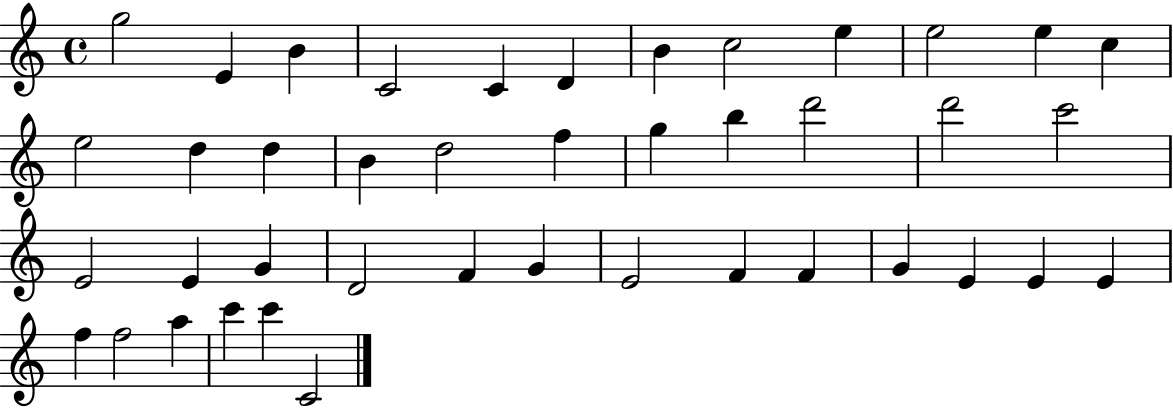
{
  \clef treble
  \time 4/4
  \defaultTimeSignature
  \key c \major
  g''2 e'4 b'4 | c'2 c'4 d'4 | b'4 c''2 e''4 | e''2 e''4 c''4 | \break e''2 d''4 d''4 | b'4 d''2 f''4 | g''4 b''4 d'''2 | d'''2 c'''2 | \break e'2 e'4 g'4 | d'2 f'4 g'4 | e'2 f'4 f'4 | g'4 e'4 e'4 e'4 | \break f''4 f''2 a''4 | c'''4 c'''4 c'2 | \bar "|."
}